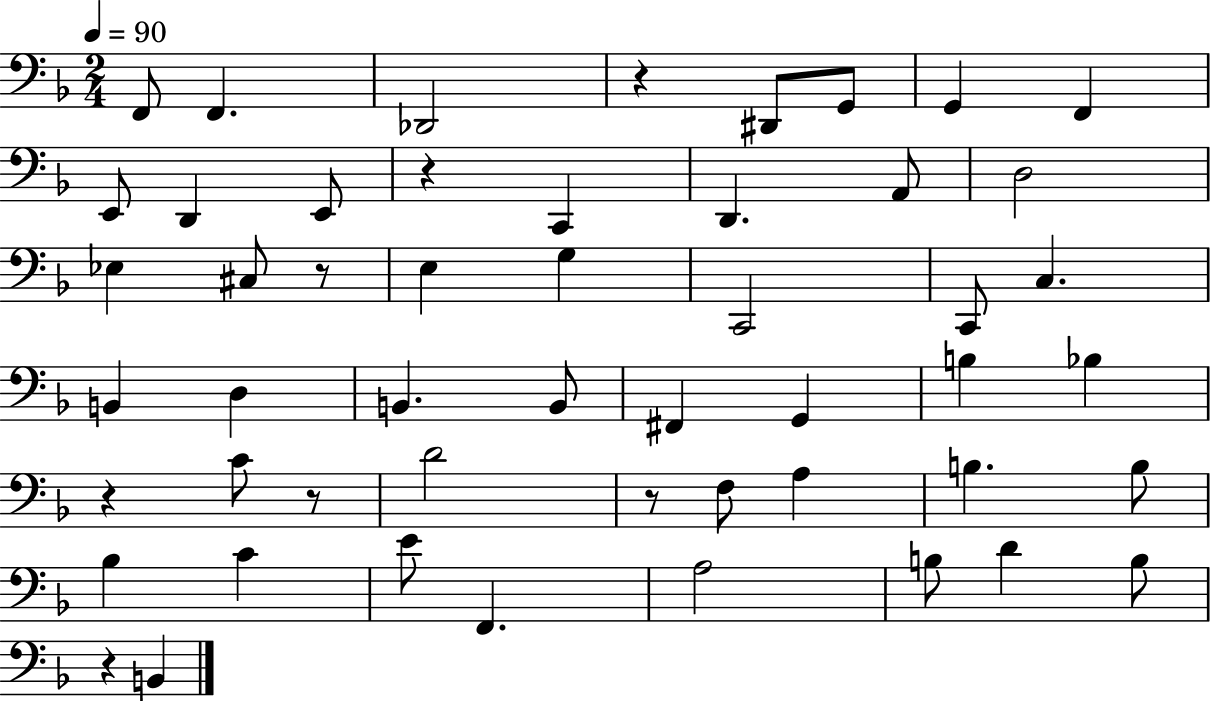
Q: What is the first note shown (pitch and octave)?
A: F2